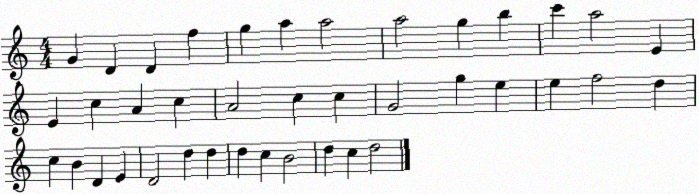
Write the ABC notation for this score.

X:1
T:
M:4/4
L:1/8
K:C
G2 D2 D2 f2 | g2 a2 a4 | a4 g2 b2 | c'2 a4 E2 |
E2 c2 A2 c2 | A4 c2 c2 | G4 g2 e2 | e2 f4 d2 |
c2 B2 D2 E2 | D4 d2 d2 | d2 c2 B4 | d2 c2 d4 |]